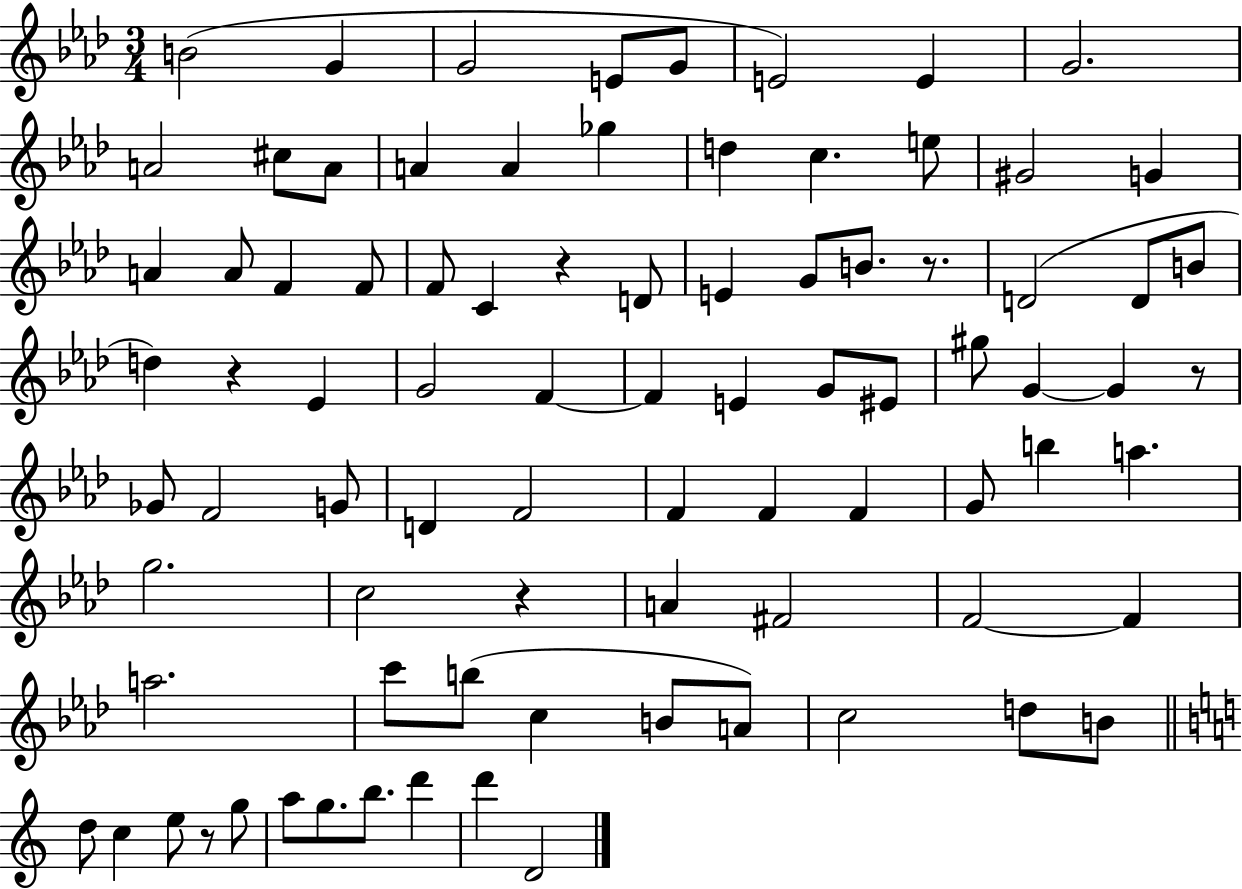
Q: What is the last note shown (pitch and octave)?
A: D4